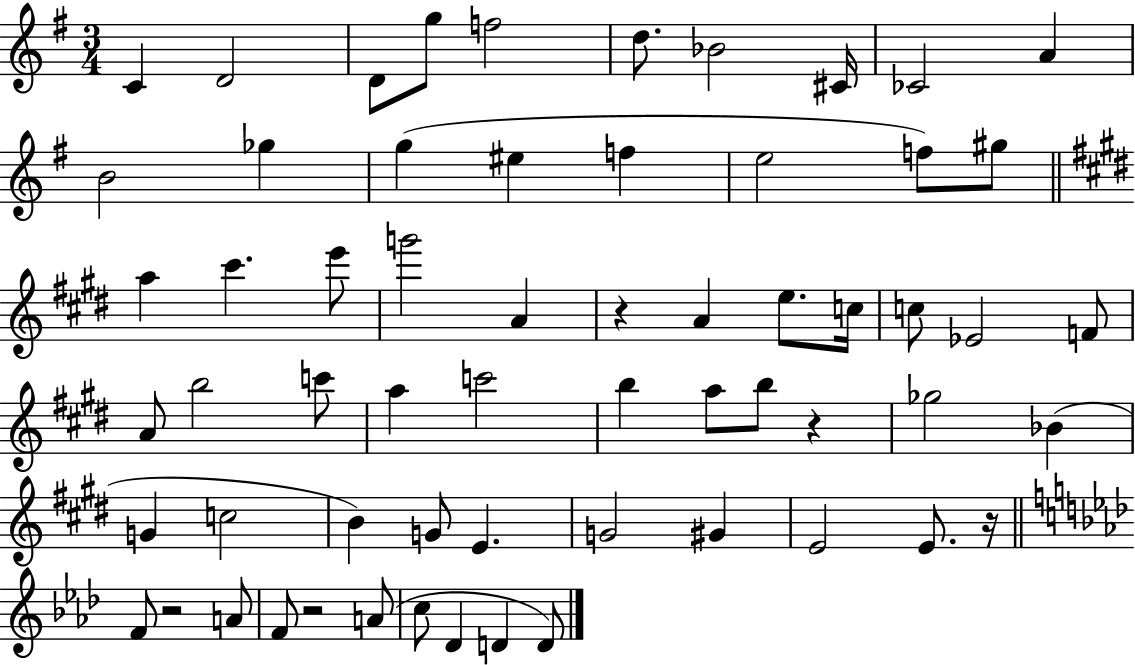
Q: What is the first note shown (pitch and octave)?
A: C4